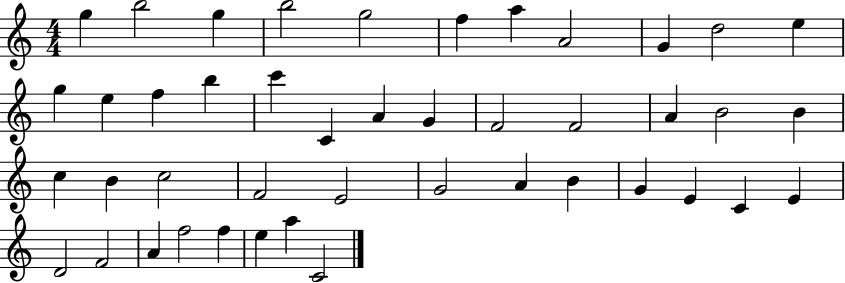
X:1
T:
M:4/4
L:1/8
K:C
g2 b4 g2 | b4 g4 | f2 a2 A4 | G2 d4 e2 |
g2 e2 f2 b2 | c'2 C2 A2 G2 | F4 F4 | A2 B4 B2 |
c2 B2 c4 | F4 E4 | G4 A2 B2 | G2 E2 C2 E2 |
D4 F4 | A2 f4 f2 | e2 a2 C4 |]